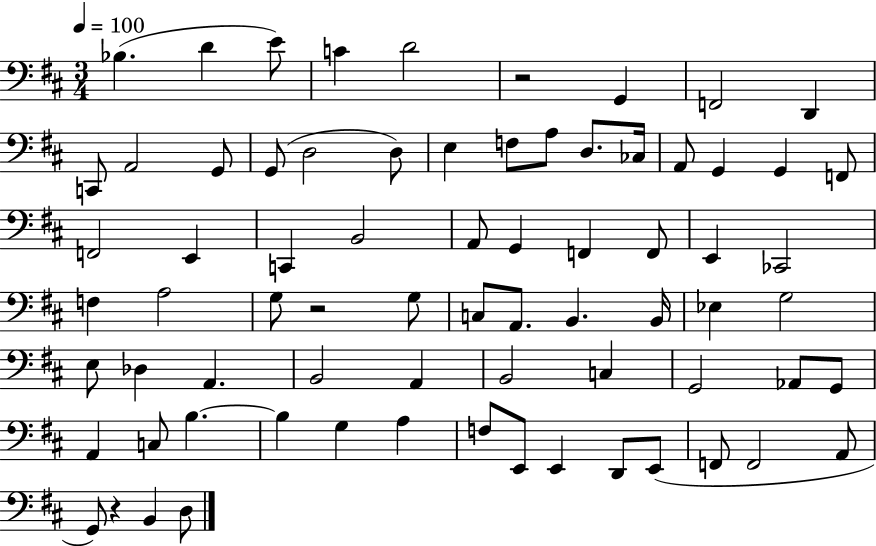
Bb3/q. D4/q E4/e C4/q D4/h R/h G2/q F2/h D2/q C2/e A2/h G2/e G2/e D3/h D3/e E3/q F3/e A3/e D3/e. Cb3/s A2/e G2/q G2/q F2/e F2/h E2/q C2/q B2/h A2/e G2/q F2/q F2/e E2/q Cb2/h F3/q A3/h G3/e R/h G3/e C3/e A2/e. B2/q. B2/s Eb3/q G3/h E3/e Db3/q A2/q. B2/h A2/q B2/h C3/q G2/h Ab2/e G2/e A2/q C3/e B3/q. B3/q G3/q A3/q F3/e E2/e E2/q D2/e E2/e F2/e F2/h A2/e G2/e R/q B2/q D3/e